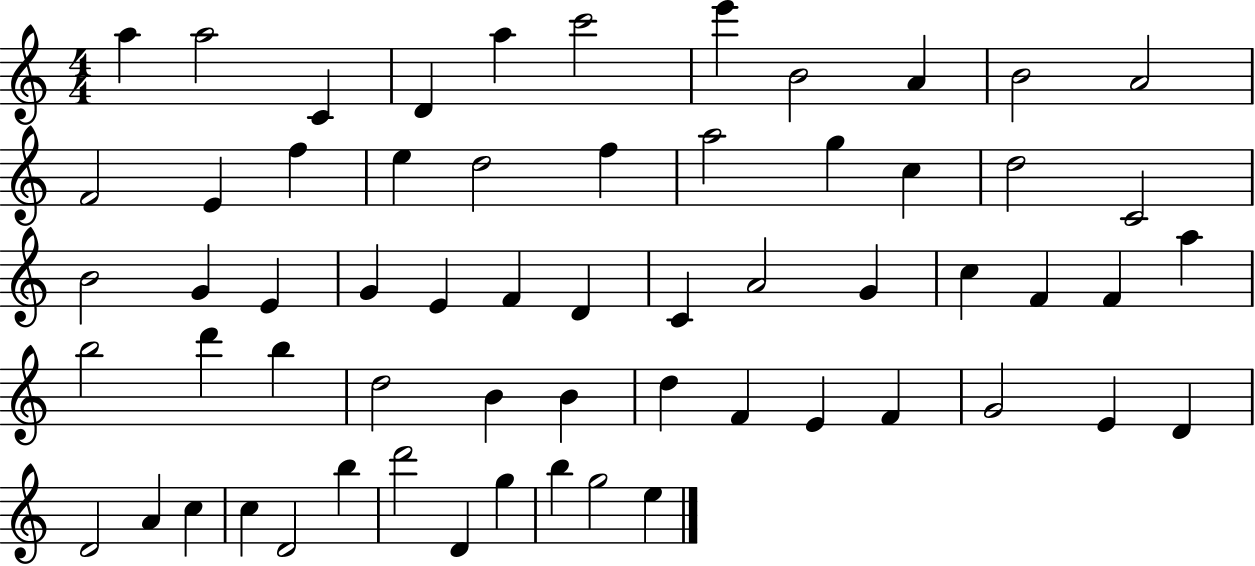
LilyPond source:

{
  \clef treble
  \numericTimeSignature
  \time 4/4
  \key c \major
  a''4 a''2 c'4 | d'4 a''4 c'''2 | e'''4 b'2 a'4 | b'2 a'2 | \break f'2 e'4 f''4 | e''4 d''2 f''4 | a''2 g''4 c''4 | d''2 c'2 | \break b'2 g'4 e'4 | g'4 e'4 f'4 d'4 | c'4 a'2 g'4 | c''4 f'4 f'4 a''4 | \break b''2 d'''4 b''4 | d''2 b'4 b'4 | d''4 f'4 e'4 f'4 | g'2 e'4 d'4 | \break d'2 a'4 c''4 | c''4 d'2 b''4 | d'''2 d'4 g''4 | b''4 g''2 e''4 | \break \bar "|."
}